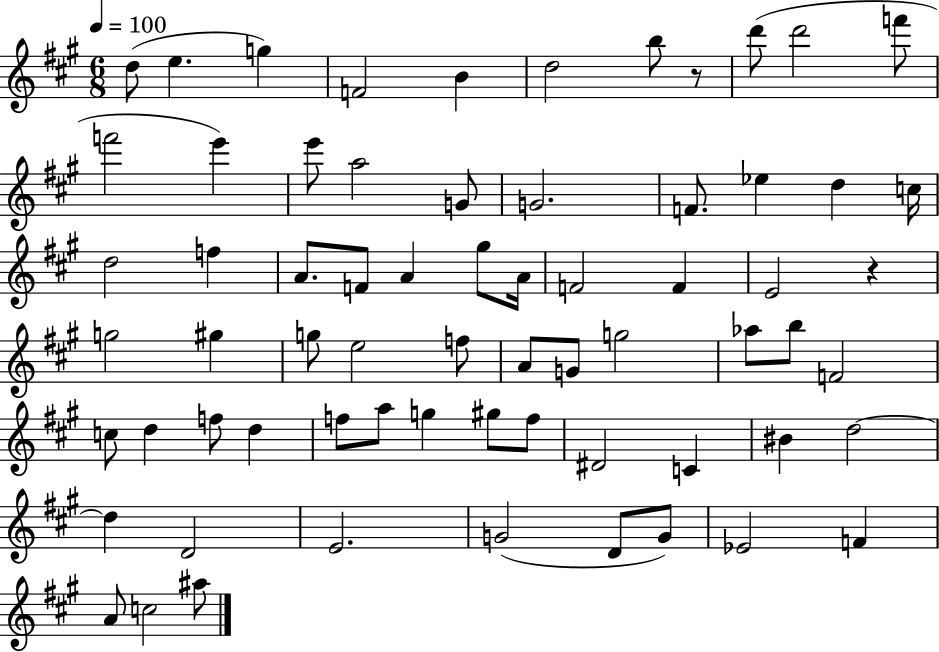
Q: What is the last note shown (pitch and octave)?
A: A#5